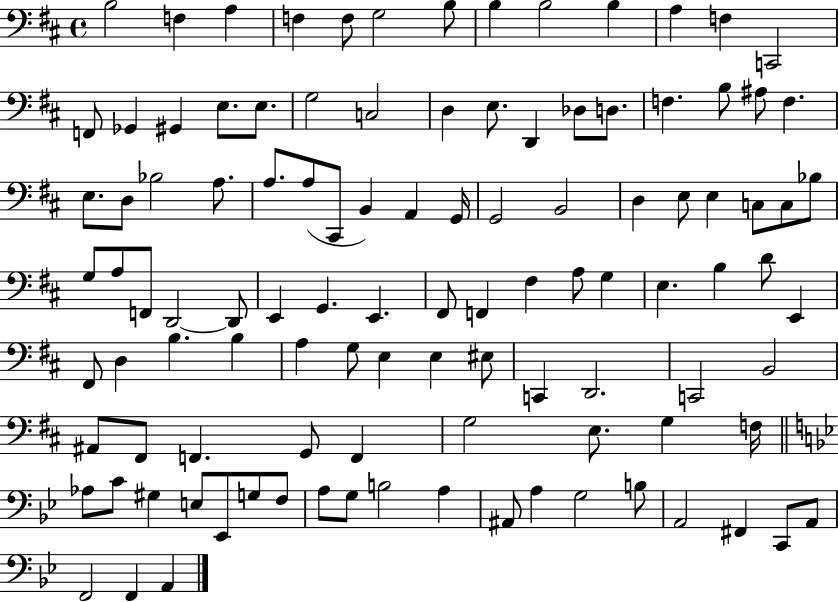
B3/h F3/q A3/q F3/q F3/e G3/h B3/e B3/q B3/h B3/q A3/q F3/q C2/h F2/e Gb2/q G#2/q E3/e. E3/e. G3/h C3/h D3/q E3/e. D2/q Db3/e D3/e. F3/q. B3/e A#3/e F3/q. E3/e. D3/e Bb3/h A3/e. A3/e. A3/e C#2/e B2/q A2/q G2/s G2/h B2/h D3/q E3/e E3/q C3/e C3/e Bb3/e G3/e A3/e F2/e D2/h D2/e E2/q G2/q. E2/q. F#2/e F2/q F#3/q A3/e G3/q E3/q. B3/q D4/e E2/q F#2/e D3/q B3/q. B3/q A3/q G3/e E3/q E3/q E#3/e C2/q D2/h. C2/h B2/h A#2/e F#2/e F2/q. G2/e F2/q G3/h E3/e. G3/q F3/s Ab3/e C4/e G#3/q E3/e Eb2/e G3/e F3/e A3/e G3/e B3/h A3/q A#2/e A3/q G3/h B3/e A2/h F#2/q C2/e A2/e F2/h F2/q A2/q